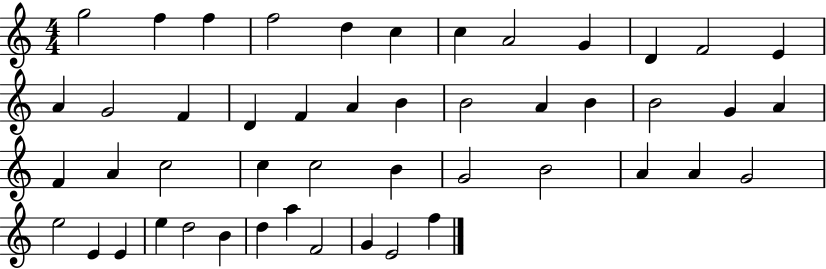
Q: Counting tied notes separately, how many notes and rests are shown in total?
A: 48